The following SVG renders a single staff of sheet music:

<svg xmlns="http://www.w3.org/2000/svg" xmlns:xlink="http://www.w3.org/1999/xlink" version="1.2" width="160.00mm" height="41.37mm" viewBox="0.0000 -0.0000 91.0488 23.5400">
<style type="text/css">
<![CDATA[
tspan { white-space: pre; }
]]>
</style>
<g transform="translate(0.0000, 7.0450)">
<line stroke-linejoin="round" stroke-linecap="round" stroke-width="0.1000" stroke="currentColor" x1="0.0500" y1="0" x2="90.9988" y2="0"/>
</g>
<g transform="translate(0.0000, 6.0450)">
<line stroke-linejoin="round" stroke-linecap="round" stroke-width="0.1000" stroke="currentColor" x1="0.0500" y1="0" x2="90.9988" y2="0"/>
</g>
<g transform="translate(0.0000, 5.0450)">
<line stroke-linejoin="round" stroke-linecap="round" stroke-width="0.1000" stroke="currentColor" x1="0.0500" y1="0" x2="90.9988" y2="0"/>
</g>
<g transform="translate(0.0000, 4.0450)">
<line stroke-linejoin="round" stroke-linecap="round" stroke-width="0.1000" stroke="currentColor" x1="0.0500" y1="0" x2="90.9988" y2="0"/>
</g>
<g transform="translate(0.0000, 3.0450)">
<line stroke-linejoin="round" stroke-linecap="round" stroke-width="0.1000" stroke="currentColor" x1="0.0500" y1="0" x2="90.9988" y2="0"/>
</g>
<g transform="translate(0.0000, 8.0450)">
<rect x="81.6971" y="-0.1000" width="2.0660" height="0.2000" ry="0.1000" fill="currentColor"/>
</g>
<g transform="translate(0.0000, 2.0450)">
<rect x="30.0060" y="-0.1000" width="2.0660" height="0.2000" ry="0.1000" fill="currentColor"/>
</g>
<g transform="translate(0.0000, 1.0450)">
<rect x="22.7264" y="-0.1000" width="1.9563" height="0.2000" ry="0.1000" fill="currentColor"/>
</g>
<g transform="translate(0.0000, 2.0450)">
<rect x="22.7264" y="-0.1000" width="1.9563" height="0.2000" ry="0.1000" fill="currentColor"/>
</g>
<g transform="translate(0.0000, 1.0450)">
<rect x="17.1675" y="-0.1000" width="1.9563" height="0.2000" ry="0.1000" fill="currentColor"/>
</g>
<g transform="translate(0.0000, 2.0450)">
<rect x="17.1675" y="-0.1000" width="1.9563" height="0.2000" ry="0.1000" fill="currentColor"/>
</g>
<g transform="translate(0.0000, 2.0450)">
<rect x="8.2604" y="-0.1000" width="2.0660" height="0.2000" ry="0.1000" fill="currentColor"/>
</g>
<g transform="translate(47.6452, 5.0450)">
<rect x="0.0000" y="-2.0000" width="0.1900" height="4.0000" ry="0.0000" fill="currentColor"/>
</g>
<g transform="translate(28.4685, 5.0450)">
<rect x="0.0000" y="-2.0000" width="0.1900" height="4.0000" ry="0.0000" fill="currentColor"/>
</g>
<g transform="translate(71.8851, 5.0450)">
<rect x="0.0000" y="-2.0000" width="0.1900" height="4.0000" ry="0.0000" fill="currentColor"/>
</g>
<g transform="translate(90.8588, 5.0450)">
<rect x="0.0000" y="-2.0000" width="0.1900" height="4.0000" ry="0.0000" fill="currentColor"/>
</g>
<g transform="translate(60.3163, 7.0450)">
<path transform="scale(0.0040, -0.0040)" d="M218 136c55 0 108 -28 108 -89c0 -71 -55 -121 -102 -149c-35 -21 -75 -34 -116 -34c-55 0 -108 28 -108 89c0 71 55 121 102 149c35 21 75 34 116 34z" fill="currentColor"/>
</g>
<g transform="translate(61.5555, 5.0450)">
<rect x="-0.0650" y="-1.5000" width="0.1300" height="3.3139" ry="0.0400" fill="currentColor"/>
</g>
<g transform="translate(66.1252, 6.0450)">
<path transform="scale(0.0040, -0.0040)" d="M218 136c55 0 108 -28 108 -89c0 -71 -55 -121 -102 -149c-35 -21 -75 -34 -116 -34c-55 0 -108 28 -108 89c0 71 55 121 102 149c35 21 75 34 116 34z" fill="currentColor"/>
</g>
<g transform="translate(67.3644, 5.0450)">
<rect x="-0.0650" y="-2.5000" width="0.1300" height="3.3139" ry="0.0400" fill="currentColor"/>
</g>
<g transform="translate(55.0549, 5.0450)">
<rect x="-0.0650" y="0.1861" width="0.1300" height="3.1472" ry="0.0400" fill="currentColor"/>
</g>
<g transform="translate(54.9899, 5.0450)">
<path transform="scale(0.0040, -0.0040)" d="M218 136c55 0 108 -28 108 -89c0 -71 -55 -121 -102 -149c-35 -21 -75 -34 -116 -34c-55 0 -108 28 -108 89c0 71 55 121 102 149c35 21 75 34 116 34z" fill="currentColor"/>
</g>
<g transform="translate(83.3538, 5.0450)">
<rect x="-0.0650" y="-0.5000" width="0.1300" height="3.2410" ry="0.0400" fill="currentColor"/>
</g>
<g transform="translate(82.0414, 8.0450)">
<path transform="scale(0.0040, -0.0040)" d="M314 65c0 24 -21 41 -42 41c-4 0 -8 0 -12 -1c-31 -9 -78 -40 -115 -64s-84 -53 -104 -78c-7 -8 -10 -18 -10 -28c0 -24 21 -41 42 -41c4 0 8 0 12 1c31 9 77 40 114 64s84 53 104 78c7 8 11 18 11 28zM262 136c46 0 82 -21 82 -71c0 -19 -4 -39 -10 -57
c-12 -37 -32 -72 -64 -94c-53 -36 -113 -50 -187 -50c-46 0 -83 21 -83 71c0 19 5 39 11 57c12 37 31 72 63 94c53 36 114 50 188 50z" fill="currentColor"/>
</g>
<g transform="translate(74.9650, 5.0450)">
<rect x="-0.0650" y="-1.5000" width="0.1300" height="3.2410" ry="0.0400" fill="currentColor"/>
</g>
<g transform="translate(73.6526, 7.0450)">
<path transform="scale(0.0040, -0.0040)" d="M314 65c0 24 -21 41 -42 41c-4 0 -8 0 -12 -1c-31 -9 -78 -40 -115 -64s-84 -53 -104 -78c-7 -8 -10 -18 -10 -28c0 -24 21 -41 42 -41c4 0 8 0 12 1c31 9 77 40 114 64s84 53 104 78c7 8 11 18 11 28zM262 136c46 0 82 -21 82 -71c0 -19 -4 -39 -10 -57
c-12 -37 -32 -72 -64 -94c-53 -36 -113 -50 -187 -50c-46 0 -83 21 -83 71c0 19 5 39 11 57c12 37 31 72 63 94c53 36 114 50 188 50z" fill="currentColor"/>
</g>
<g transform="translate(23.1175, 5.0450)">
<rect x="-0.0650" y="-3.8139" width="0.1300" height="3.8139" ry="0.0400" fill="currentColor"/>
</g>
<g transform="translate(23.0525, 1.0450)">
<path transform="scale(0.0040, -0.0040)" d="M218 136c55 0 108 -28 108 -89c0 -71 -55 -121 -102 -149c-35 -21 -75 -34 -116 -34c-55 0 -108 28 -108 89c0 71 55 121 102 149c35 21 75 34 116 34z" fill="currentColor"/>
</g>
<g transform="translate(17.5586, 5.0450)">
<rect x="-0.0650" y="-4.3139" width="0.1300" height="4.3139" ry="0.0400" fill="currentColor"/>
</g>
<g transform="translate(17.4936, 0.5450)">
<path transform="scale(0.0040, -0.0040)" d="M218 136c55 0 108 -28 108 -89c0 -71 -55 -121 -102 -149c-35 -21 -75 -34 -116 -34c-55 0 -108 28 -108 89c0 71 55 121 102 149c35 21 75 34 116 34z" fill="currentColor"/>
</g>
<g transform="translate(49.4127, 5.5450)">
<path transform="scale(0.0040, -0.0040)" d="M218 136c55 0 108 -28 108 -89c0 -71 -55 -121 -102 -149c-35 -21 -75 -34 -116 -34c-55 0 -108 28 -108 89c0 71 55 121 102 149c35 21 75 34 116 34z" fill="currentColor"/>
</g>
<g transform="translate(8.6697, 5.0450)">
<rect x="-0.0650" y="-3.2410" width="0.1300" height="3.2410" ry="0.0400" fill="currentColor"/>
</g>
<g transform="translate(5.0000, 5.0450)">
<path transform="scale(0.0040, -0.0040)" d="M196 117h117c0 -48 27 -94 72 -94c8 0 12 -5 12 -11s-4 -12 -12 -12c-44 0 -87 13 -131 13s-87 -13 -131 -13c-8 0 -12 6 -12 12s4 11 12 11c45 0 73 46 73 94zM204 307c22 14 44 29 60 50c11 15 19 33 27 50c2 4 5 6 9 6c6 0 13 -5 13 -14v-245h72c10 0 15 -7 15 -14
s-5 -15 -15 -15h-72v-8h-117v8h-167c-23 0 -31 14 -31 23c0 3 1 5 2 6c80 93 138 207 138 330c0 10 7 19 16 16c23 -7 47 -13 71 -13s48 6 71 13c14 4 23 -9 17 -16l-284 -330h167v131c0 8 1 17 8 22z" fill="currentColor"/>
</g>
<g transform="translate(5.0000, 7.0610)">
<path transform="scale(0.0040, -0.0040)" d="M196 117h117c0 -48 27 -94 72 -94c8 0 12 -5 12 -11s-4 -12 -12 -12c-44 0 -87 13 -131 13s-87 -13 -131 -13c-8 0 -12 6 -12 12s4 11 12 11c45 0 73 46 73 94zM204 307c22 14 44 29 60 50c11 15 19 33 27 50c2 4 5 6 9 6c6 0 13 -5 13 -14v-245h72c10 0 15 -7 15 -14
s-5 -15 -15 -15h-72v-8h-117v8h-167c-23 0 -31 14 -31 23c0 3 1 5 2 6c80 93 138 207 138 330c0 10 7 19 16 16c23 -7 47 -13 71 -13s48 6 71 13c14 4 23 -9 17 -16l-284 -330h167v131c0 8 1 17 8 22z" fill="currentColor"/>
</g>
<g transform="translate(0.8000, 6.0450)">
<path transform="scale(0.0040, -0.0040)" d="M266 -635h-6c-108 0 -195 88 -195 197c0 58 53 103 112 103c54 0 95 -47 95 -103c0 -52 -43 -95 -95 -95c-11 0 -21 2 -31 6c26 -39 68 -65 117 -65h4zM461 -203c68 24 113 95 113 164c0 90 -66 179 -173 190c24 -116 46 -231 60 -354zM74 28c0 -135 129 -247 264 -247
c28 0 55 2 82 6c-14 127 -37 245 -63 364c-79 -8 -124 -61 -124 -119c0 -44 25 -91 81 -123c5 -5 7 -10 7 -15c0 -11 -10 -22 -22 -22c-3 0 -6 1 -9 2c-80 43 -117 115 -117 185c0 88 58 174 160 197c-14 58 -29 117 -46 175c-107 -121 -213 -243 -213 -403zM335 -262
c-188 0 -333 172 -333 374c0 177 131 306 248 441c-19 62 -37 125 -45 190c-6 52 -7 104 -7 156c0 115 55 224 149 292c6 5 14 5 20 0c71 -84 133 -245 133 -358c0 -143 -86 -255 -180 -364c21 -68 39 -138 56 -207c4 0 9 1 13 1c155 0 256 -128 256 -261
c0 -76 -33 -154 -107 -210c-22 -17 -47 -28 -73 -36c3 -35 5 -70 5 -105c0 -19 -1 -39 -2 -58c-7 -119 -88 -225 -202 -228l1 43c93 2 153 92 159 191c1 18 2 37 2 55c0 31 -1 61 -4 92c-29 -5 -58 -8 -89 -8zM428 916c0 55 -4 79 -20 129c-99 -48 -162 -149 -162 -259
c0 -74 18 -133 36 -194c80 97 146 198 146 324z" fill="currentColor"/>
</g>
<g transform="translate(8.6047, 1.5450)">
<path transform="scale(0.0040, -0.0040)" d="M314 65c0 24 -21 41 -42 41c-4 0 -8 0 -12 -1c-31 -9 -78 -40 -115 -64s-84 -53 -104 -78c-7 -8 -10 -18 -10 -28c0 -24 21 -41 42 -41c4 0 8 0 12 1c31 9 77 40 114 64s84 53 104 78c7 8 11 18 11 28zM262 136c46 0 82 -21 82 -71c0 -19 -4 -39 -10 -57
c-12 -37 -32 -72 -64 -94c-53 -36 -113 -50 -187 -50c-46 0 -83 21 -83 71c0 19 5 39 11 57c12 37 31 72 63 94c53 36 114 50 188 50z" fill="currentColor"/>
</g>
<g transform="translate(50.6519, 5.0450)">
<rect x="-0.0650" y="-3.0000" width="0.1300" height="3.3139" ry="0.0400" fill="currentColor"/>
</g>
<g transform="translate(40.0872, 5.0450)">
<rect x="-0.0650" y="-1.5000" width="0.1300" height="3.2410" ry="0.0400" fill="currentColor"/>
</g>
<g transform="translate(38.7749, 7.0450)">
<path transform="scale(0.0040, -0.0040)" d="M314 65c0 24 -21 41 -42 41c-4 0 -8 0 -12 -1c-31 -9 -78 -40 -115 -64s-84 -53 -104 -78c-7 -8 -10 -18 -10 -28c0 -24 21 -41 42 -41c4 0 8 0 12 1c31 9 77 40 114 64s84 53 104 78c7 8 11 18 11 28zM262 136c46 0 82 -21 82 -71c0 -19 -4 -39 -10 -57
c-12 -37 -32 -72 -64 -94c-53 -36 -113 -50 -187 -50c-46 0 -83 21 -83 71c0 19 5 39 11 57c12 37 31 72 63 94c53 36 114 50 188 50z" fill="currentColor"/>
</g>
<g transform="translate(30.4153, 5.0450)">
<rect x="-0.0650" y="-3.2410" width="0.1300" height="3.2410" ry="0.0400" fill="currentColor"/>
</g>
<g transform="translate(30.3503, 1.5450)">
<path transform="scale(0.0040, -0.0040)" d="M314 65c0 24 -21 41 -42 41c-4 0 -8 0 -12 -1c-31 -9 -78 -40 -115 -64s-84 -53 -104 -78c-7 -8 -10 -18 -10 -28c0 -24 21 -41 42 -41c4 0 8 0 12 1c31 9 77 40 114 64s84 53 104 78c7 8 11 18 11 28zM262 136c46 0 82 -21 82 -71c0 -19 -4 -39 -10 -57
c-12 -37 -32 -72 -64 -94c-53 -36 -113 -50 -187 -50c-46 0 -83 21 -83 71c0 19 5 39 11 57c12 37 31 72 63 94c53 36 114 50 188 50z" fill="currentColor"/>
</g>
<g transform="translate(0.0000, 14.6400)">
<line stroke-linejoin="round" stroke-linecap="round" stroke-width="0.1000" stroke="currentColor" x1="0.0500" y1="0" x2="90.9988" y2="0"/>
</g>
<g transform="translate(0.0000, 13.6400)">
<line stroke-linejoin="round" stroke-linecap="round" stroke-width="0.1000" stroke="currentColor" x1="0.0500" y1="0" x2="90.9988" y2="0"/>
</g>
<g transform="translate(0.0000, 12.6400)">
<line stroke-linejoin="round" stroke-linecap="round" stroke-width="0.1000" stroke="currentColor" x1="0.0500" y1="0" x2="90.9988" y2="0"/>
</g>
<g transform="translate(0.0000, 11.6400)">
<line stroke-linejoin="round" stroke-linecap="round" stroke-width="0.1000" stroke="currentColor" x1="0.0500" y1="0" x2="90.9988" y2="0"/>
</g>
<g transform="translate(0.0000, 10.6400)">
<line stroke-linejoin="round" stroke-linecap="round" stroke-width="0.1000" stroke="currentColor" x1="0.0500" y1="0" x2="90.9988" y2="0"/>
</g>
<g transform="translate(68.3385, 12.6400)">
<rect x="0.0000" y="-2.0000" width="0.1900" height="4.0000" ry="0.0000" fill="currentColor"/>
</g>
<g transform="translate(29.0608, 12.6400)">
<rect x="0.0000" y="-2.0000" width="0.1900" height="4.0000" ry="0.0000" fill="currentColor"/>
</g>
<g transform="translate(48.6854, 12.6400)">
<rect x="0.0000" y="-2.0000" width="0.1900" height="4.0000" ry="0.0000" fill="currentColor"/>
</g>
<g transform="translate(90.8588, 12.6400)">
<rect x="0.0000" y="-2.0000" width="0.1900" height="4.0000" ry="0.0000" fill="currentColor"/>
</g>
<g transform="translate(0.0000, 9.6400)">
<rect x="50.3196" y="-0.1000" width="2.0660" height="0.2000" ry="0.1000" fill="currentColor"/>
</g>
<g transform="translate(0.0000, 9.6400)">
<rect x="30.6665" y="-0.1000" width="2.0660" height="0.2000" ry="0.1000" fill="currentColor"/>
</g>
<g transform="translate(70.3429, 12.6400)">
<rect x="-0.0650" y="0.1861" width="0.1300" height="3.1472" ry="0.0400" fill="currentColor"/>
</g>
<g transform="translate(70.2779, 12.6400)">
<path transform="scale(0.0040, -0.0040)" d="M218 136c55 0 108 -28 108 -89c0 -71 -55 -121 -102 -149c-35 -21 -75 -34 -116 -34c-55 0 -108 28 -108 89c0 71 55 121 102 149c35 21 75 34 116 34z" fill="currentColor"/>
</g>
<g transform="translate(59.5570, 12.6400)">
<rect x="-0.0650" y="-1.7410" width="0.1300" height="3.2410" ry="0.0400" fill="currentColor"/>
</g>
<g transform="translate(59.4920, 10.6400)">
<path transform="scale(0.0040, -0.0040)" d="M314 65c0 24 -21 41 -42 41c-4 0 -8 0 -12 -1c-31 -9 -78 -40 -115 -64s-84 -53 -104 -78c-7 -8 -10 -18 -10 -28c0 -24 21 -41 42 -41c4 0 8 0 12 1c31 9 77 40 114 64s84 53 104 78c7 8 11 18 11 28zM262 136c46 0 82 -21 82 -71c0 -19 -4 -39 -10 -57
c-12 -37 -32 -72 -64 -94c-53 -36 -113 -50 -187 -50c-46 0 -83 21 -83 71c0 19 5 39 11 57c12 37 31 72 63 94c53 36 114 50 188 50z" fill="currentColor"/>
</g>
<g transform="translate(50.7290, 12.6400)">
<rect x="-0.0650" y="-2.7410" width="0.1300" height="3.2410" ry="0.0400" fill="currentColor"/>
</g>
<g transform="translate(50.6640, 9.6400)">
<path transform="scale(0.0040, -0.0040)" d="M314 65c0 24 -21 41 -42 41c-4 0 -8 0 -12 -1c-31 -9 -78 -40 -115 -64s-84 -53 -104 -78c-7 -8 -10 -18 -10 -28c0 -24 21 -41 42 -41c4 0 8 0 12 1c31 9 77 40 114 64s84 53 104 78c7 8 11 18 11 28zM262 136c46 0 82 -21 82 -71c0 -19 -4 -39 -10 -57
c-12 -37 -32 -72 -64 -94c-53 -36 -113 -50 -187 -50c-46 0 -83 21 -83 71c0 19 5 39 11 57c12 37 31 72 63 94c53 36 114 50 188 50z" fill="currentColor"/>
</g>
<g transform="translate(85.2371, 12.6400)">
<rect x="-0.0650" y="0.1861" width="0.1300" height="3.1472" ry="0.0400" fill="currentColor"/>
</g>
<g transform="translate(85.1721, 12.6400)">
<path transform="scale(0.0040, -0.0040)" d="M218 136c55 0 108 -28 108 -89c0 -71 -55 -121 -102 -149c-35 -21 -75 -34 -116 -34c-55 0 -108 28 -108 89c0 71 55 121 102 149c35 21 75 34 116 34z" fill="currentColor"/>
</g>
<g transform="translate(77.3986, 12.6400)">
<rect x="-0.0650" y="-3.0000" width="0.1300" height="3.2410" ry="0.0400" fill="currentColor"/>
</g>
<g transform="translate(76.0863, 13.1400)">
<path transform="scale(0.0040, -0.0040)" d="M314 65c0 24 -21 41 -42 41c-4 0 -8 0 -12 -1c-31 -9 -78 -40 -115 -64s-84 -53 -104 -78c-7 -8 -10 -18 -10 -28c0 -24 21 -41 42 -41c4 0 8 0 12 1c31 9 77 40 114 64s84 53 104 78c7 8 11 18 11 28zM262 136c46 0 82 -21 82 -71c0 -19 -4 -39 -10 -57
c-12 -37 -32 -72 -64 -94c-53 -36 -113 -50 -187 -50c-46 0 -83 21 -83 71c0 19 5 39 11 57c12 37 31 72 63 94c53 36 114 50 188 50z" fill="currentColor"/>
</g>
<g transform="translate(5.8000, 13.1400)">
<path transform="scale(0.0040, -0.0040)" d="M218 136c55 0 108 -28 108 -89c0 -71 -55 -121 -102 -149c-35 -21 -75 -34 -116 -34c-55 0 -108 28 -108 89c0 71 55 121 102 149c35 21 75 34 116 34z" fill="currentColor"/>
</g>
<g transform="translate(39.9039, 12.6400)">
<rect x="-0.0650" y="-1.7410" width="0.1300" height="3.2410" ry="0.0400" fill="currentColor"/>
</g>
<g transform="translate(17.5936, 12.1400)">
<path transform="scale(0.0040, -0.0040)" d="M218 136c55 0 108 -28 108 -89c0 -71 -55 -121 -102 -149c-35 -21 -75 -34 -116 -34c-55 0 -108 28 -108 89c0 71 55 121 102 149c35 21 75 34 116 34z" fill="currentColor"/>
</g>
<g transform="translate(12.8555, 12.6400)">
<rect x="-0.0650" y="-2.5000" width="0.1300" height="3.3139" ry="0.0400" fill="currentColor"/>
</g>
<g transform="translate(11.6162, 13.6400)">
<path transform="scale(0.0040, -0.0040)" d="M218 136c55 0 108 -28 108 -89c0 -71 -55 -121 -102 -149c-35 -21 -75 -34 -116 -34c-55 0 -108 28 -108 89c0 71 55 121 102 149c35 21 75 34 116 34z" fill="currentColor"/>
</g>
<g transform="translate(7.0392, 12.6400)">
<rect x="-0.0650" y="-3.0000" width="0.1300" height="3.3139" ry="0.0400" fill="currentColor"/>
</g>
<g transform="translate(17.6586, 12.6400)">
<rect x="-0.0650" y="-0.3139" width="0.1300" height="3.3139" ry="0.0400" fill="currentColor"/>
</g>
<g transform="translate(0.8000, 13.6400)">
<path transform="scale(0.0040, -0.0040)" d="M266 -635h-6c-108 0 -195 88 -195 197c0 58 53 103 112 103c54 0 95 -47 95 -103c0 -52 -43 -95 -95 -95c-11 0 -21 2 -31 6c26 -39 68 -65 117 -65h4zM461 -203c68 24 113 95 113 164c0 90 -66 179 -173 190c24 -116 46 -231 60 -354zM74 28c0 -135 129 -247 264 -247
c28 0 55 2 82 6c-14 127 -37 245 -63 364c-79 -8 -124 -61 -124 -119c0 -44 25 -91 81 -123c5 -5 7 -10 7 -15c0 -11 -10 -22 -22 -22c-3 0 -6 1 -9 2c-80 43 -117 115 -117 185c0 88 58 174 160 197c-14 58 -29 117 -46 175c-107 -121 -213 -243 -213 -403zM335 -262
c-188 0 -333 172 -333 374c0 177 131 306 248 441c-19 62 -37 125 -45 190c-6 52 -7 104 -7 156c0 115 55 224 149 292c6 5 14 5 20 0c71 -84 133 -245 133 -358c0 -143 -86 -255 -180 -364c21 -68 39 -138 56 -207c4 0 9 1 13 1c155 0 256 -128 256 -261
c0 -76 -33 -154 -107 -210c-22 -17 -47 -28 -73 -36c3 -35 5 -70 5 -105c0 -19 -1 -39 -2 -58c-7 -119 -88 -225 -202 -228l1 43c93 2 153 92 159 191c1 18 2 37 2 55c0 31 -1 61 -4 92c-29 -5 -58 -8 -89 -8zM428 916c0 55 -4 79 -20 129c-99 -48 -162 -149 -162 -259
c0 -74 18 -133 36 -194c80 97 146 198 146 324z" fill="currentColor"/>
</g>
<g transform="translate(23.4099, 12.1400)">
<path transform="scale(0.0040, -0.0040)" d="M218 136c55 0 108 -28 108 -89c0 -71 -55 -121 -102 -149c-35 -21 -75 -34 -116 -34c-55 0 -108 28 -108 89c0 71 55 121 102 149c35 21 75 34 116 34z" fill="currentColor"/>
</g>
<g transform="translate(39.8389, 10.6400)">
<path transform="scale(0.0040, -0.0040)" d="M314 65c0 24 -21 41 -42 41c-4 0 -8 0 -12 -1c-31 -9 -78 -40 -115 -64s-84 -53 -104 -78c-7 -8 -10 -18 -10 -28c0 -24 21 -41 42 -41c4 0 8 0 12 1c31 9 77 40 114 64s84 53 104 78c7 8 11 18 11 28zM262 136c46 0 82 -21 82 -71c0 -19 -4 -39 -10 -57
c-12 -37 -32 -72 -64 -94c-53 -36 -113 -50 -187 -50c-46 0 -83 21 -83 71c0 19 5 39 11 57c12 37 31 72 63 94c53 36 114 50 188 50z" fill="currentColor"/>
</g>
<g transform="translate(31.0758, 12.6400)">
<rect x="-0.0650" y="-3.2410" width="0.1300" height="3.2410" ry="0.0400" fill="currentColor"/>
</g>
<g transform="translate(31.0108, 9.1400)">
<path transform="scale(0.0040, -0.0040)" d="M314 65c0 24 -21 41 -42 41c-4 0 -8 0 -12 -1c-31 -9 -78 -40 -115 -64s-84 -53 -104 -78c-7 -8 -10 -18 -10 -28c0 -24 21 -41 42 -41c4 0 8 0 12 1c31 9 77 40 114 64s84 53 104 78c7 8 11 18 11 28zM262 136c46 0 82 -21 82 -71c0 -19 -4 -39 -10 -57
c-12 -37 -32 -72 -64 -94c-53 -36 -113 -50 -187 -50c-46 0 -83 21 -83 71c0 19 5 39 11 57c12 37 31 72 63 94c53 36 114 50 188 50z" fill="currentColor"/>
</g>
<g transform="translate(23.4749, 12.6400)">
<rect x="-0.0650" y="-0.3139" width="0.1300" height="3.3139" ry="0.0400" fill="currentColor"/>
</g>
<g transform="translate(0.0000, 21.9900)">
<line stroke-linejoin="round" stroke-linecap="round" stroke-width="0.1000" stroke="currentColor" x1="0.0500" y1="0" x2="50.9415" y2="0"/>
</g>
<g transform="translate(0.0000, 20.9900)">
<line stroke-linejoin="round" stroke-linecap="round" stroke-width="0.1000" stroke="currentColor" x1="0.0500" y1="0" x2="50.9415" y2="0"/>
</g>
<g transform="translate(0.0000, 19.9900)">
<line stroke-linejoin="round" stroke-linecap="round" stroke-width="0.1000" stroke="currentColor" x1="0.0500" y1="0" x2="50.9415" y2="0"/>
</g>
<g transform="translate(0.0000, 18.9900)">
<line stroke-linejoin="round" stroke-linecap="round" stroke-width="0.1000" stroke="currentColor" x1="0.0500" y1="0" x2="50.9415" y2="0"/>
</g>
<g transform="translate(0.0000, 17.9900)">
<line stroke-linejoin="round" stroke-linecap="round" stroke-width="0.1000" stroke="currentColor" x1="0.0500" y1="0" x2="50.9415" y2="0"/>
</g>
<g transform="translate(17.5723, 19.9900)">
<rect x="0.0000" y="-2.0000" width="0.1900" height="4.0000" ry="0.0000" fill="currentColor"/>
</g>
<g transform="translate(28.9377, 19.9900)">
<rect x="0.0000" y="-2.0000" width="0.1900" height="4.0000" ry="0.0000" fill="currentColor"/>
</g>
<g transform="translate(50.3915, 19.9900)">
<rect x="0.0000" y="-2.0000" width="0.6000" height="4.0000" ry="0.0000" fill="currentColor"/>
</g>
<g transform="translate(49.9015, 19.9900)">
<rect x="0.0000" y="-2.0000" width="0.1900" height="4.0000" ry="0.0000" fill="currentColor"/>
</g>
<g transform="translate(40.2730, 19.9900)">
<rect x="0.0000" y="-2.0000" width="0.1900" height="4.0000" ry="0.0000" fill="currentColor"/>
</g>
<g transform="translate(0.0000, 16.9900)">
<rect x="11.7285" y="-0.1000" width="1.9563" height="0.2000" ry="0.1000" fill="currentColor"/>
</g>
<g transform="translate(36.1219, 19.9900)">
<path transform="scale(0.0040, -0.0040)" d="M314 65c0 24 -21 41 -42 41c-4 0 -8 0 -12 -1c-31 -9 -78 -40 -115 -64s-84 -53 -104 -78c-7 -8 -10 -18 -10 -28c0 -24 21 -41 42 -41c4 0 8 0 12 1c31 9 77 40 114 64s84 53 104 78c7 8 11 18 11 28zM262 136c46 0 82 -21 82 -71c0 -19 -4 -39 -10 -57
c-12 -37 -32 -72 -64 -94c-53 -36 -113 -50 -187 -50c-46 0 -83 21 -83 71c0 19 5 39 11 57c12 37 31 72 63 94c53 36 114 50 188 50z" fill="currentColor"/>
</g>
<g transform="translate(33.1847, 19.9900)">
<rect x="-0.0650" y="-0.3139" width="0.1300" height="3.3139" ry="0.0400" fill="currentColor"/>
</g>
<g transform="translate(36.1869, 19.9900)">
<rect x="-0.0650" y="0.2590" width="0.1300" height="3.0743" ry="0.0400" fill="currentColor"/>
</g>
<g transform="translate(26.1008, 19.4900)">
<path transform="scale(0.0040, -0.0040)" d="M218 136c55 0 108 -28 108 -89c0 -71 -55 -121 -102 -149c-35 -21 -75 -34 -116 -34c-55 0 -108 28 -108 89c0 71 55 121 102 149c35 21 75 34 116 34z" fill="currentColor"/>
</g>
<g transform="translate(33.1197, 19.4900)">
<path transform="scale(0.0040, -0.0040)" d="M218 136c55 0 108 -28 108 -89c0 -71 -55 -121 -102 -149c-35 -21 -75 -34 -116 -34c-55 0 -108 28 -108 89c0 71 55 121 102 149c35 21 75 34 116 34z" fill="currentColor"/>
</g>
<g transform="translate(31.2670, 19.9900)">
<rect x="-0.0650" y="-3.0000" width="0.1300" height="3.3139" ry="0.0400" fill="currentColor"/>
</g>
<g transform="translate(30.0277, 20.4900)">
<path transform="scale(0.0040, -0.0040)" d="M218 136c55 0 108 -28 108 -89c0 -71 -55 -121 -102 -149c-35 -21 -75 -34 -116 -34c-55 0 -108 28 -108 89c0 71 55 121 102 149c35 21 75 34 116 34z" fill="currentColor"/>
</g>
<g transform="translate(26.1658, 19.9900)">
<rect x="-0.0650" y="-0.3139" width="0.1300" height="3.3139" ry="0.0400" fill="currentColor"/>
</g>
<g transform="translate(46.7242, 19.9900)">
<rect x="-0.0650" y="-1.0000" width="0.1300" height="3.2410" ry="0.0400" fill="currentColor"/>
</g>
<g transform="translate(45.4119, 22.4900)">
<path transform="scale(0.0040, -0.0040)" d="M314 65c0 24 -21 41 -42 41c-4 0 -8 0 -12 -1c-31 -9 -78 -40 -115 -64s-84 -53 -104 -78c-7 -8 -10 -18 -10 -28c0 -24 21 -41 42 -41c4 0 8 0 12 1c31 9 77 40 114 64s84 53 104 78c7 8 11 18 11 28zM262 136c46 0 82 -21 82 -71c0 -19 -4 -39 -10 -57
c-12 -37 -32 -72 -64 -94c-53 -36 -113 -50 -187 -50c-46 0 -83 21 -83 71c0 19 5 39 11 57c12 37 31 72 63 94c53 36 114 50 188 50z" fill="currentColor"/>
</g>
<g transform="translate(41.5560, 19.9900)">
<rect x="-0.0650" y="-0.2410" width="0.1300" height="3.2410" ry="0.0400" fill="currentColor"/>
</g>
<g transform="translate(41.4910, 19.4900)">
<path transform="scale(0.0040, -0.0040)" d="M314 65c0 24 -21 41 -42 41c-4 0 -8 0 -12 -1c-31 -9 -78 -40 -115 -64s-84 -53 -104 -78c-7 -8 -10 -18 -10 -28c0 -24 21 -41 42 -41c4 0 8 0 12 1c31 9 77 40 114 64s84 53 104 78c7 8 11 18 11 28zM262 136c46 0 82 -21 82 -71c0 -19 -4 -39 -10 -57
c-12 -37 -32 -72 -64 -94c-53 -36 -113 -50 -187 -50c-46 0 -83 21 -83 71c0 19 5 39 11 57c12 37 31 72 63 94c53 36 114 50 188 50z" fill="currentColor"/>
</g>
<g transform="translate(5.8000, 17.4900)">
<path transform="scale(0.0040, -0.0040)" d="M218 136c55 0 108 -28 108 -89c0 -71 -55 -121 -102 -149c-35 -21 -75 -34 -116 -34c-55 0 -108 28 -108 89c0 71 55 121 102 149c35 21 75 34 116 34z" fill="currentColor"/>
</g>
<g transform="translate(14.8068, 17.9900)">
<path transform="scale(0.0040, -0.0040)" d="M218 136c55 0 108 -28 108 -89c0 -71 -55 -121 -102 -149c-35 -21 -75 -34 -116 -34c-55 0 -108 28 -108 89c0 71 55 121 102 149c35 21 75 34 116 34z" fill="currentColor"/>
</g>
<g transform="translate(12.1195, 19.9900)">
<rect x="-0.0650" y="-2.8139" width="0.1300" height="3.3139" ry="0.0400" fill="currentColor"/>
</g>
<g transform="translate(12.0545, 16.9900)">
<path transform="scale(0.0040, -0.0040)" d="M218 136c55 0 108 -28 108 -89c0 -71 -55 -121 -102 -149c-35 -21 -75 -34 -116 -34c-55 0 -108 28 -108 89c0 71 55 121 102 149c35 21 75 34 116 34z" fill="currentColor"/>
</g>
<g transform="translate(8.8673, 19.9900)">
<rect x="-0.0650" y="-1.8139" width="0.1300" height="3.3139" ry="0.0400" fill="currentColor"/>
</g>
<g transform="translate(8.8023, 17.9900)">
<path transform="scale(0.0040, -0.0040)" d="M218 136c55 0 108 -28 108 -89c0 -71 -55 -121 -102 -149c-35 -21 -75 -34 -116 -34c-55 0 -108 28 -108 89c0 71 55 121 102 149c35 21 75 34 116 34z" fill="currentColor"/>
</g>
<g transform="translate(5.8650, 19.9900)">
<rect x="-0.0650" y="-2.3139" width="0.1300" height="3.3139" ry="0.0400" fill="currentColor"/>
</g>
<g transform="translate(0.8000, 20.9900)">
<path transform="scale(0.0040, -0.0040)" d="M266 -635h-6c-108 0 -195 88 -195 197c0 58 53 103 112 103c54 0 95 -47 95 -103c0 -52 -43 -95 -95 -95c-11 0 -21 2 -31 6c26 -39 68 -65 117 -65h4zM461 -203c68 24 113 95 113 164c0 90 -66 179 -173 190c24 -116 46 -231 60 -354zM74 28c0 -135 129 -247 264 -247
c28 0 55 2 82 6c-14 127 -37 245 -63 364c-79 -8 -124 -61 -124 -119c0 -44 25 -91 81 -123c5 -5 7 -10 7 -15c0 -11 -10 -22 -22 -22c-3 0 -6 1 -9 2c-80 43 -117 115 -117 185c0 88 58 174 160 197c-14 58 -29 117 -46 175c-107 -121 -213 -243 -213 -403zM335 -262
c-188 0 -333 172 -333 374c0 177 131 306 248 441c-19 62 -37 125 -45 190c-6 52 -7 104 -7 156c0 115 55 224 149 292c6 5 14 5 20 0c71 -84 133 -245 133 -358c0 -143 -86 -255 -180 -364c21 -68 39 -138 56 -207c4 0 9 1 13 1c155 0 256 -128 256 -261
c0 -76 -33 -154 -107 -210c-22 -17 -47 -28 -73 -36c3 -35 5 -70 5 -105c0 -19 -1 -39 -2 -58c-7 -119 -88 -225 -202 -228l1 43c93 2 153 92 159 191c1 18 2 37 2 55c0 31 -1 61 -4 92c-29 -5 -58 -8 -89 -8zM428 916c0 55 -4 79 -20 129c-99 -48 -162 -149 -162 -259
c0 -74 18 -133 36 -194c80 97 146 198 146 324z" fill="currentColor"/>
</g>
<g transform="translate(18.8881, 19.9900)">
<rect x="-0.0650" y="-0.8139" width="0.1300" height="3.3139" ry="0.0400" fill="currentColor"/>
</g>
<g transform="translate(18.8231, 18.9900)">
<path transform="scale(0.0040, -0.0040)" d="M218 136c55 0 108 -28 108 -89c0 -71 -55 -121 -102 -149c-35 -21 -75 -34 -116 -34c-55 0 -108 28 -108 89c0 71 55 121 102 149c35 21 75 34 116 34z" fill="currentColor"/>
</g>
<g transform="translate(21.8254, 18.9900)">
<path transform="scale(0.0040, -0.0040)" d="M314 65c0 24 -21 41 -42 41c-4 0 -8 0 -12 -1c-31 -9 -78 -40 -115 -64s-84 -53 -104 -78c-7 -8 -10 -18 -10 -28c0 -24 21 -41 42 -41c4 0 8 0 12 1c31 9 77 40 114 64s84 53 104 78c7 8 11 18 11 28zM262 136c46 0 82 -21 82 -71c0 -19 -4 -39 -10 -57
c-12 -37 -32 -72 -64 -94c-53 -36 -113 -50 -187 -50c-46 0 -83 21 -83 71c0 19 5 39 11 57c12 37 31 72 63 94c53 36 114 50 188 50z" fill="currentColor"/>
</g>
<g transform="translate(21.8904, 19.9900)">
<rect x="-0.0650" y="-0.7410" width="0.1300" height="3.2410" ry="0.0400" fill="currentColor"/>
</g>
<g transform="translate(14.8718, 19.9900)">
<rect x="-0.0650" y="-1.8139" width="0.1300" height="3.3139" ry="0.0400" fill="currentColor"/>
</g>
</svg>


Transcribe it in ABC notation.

X:1
T:
M:4/4
L:1/8
K:C
b4 d'2 c'2 | b4 E4 | A2 B2 E2 G2 | E4 C4 |
A2 G2 c2 c2 | b4 f4 | a4 f4 | B2 A4 B2 |
g2 f2 a2 f2 | d2 d4 c2 | A2 c2 B4 | c4 D4 |]